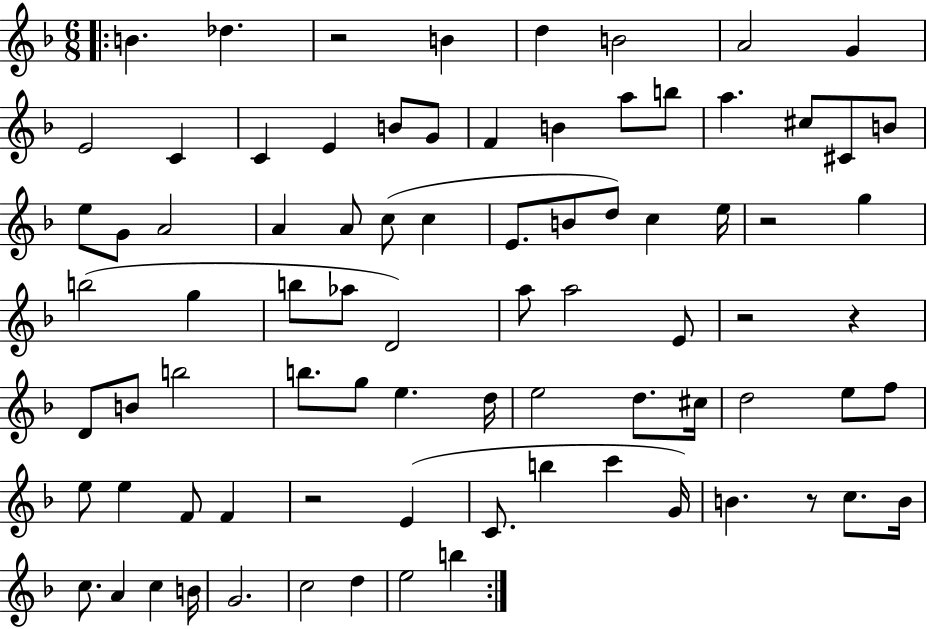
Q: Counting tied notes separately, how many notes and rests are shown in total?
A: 82